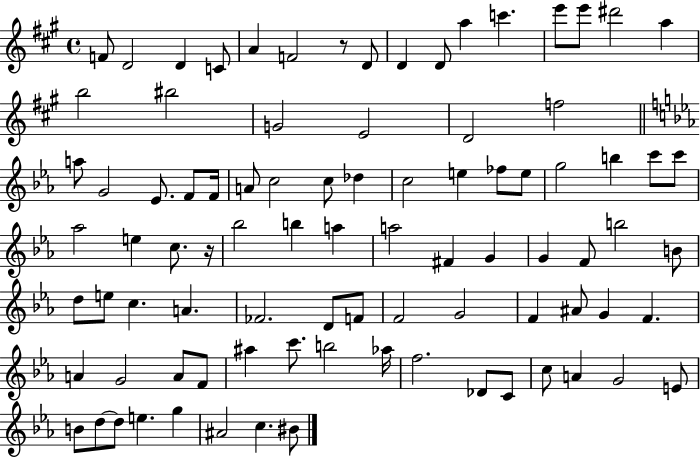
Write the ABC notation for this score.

X:1
T:
M:C
L:1/8
K:A
=F D4 D2 =C | A2 =F4 z D | D2 D a2 =c'3 | e' e' ^d'4 a2 |
b4 ^b4 | =G4 E4 | D4 =f4 ||
K:Cm
=a G4 E3/2 F F/2 | =A c4 c _d2 | c4 =e2 _f =e | g4 =b2 c' c' |
a4 =e2 c3/2 z/2 | b4 =b2 =a2 | =a4 ^F2 G2 | G2 F =b4 =B |
d =e c3 =A3 | _F6 D =F | F4 G4 | F2 ^A G2 F3 |
=A2 G4 =A F | ^a2 c'3/2 =b4 _a/2 | f6 _D C | c =A2 G4 =E |
=B d- d =e3 g2 | ^A4 c3 ^B |]